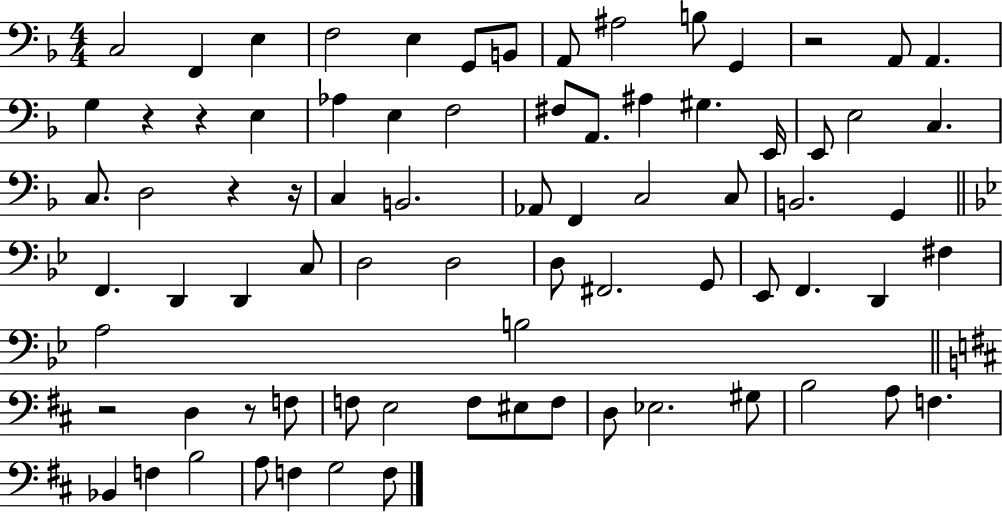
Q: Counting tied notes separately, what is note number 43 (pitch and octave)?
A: D3